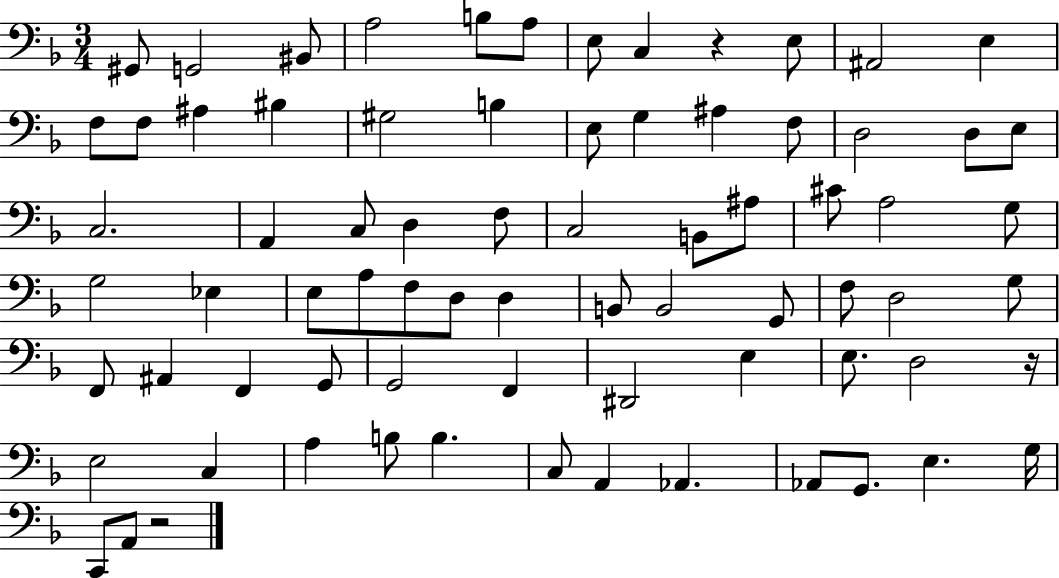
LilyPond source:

{
  \clef bass
  \numericTimeSignature
  \time 3/4
  \key f \major
  gis,8 g,2 bis,8 | a2 b8 a8 | e8 c4 r4 e8 | ais,2 e4 | \break f8 f8 ais4 bis4 | gis2 b4 | e8 g4 ais4 f8 | d2 d8 e8 | \break c2. | a,4 c8 d4 f8 | c2 b,8 ais8 | cis'8 a2 g8 | \break g2 ees4 | e8 a8 f8 d8 d4 | b,8 b,2 g,8 | f8 d2 g8 | \break f,8 ais,4 f,4 g,8 | g,2 f,4 | dis,2 e4 | e8. d2 r16 | \break e2 c4 | a4 b8 b4. | c8 a,4 aes,4. | aes,8 g,8. e4. g16 | \break c,8 a,8 r2 | \bar "|."
}